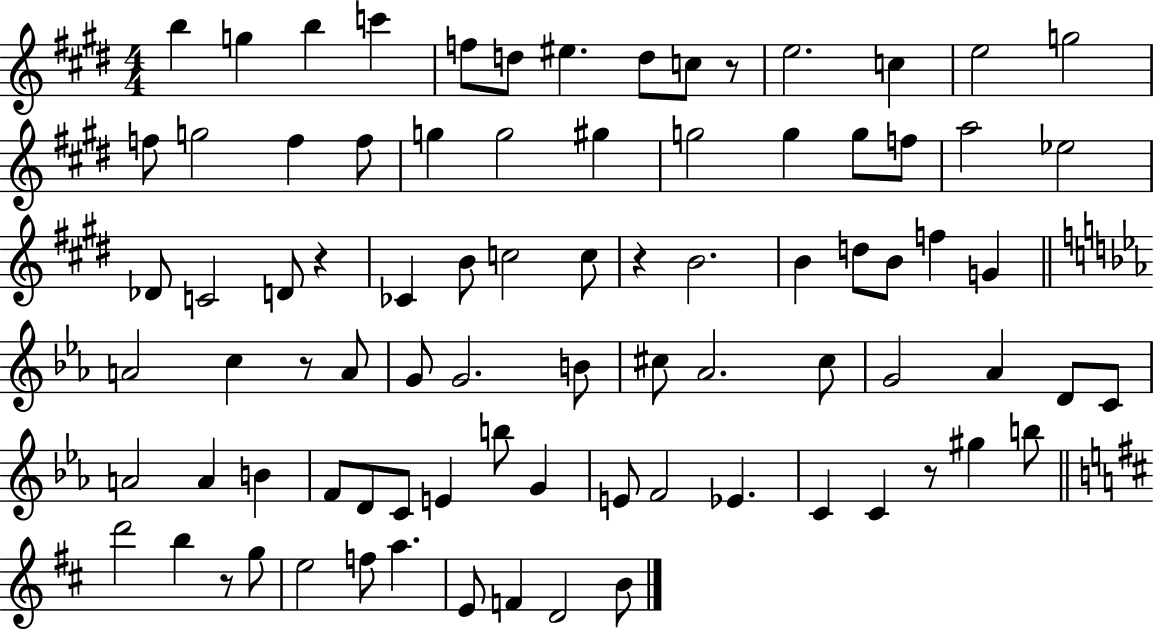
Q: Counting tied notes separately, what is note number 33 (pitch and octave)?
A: C5